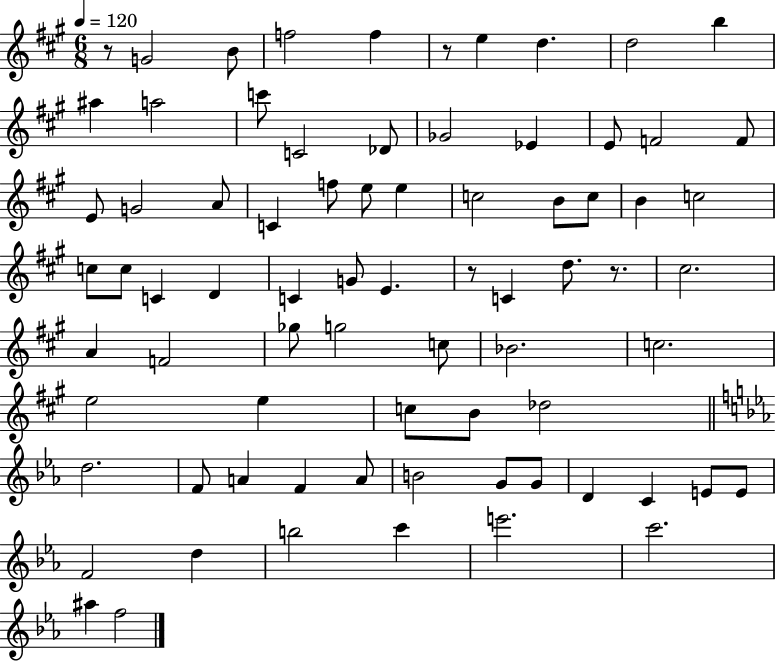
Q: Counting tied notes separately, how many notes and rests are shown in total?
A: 76